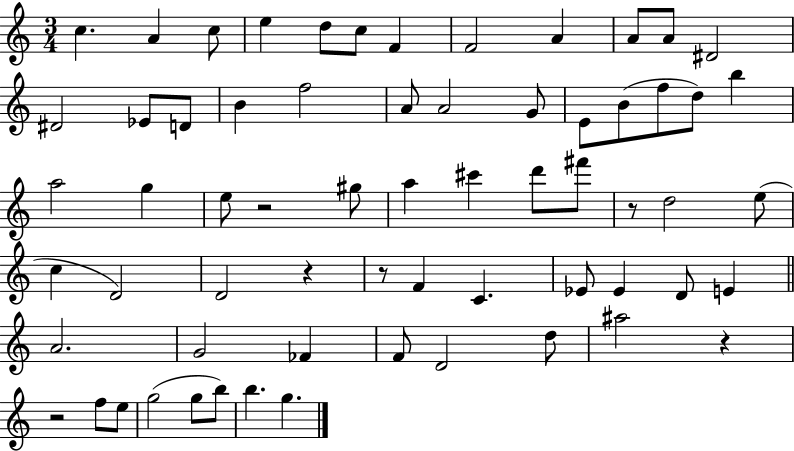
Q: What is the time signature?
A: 3/4